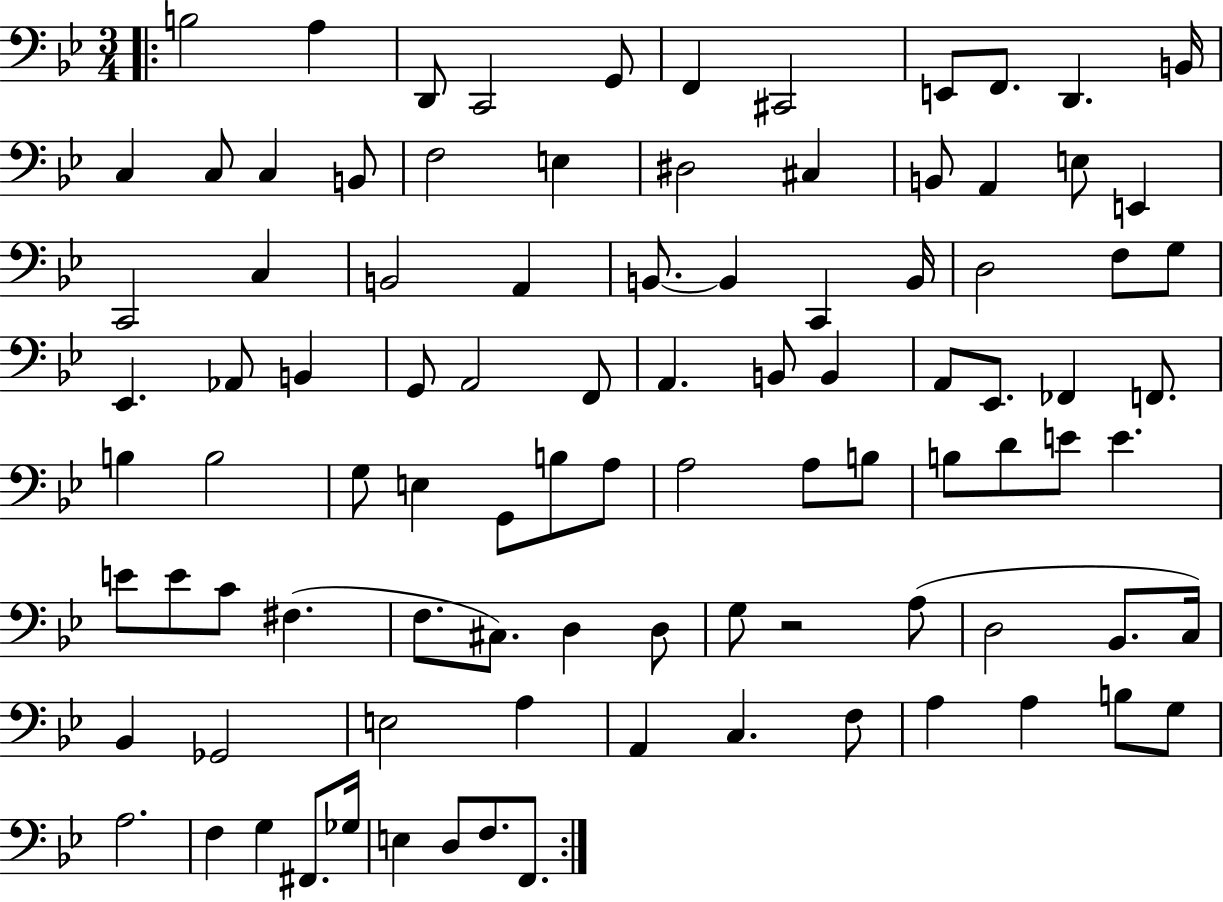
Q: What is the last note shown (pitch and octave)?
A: F2